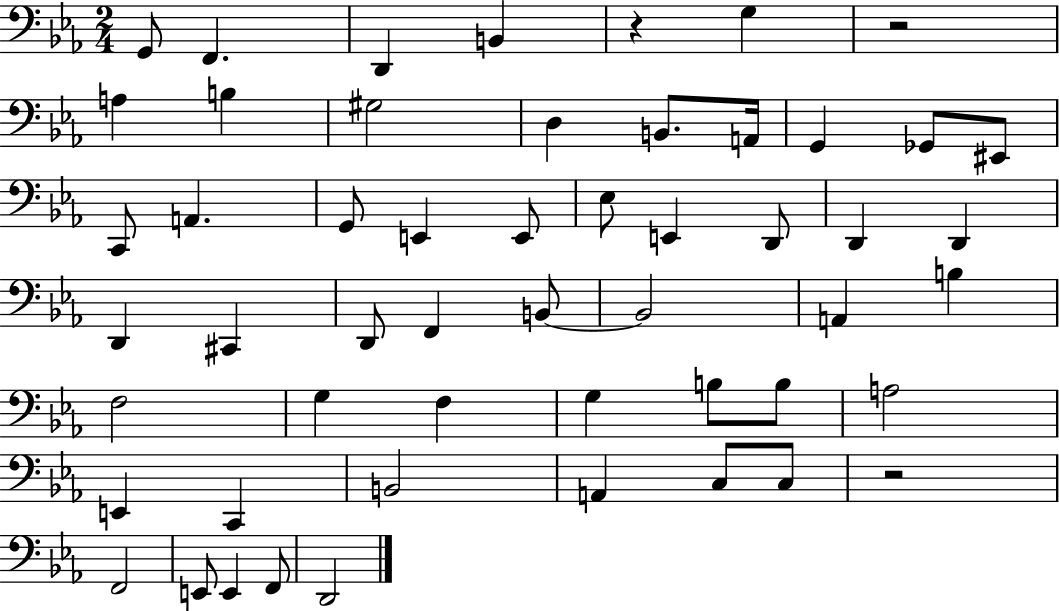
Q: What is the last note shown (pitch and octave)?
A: D2